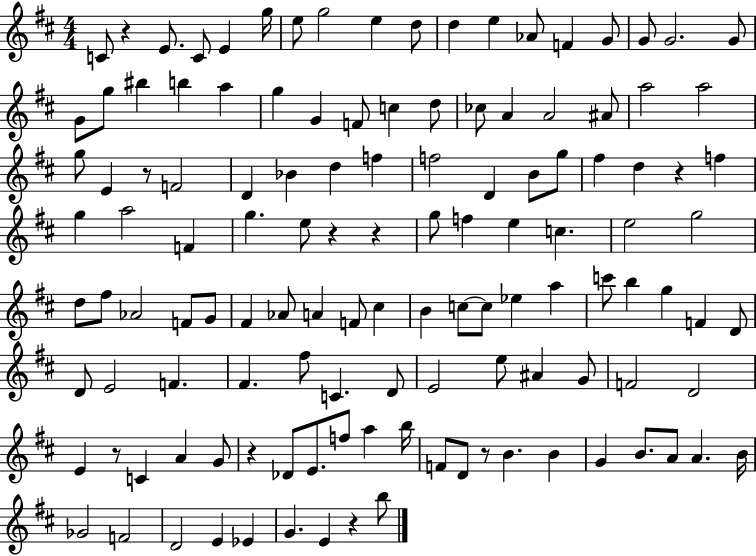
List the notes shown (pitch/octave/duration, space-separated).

C4/e R/q E4/e. C4/e E4/q G5/s E5/e G5/h E5/q D5/e D5/q E5/q Ab4/e F4/q G4/e G4/e G4/h. G4/e G4/e G5/e B#5/q B5/q A5/q G5/q G4/q F4/e C5/q D5/e Cb5/e A4/q A4/h A#4/e A5/h A5/h G5/e E4/q R/e F4/h D4/q Bb4/q D5/q F5/q F5/h D4/q B4/e G5/e F#5/q D5/q R/q F5/q G5/q A5/h F4/q G5/q. E5/e R/q R/q G5/e F5/q E5/q C5/q. E5/h G5/h D5/e F#5/e Ab4/h F4/e G4/e F#4/q Ab4/e A4/q F4/e C#5/q B4/q C5/e C5/e Eb5/q A5/q C6/e B5/q G5/q F4/q D4/e D4/e E4/h F4/q. F#4/q. F#5/e C4/q. D4/e E4/h E5/e A#4/q G4/e F4/h D4/h E4/q R/e C4/q A4/q G4/e R/q Db4/e E4/e. F5/e A5/q B5/s F4/e D4/e R/e B4/q. B4/q G4/q B4/e. A4/e A4/q. B4/s Gb4/h F4/h D4/h E4/q Eb4/q G4/q. E4/q R/q B5/e